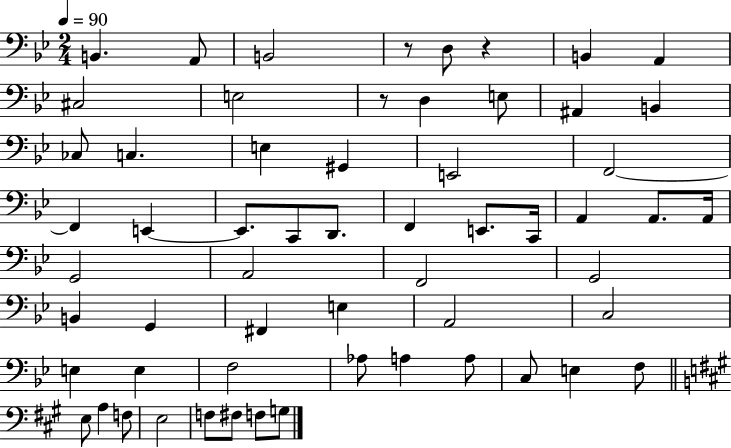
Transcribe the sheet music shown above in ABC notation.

X:1
T:
M:2/4
L:1/8
Q:1/4=90
K:Bb clef=bass
=B,,3 A,, | =B,,4 | z D, z2 | =B,,2 A,,2 |
^C,4 | =E,4 | z D,2 =E, | ^A,,2 =B,,2 |
_C, =C,3 | =E,2 ^G,,2 | =E,,4 | F,,4- |
F,,2 =E,,2- | =E,,3/2 C,, D,,3/2 | F,,2 =E,,3/2 C,,/2 | A,,2 A,,3/2 A,,/2 |
G,,4 | A,,4 | F,,4 | G,,4 |
=B,,2 G,,2 | ^F,,2 =E,2 | A,,4 | C,4 |
=E,2 =E,2 | F,4 | _A, =A,2 =A, | C, =E,2 F, ||
K:A clef=bass
E, A,2 =F, | E,4 | =F, ^F, =F, =G, |]